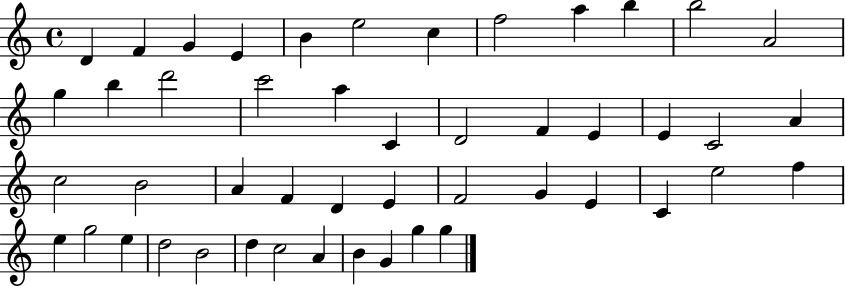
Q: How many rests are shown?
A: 0